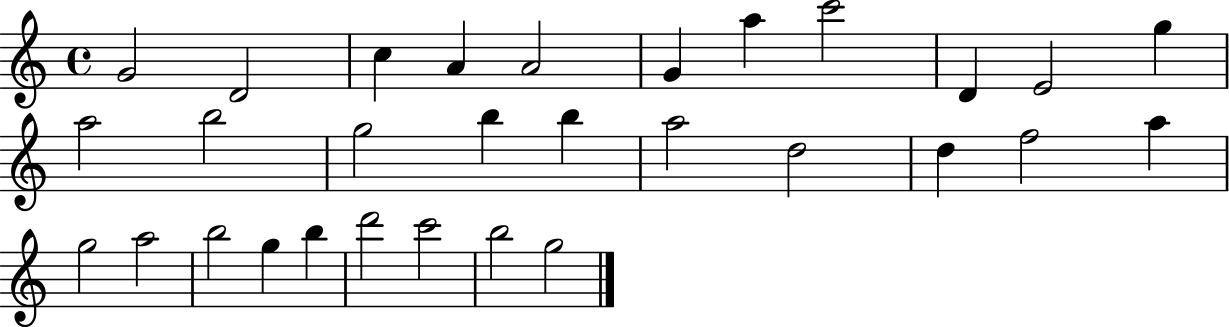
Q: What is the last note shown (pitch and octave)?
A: G5